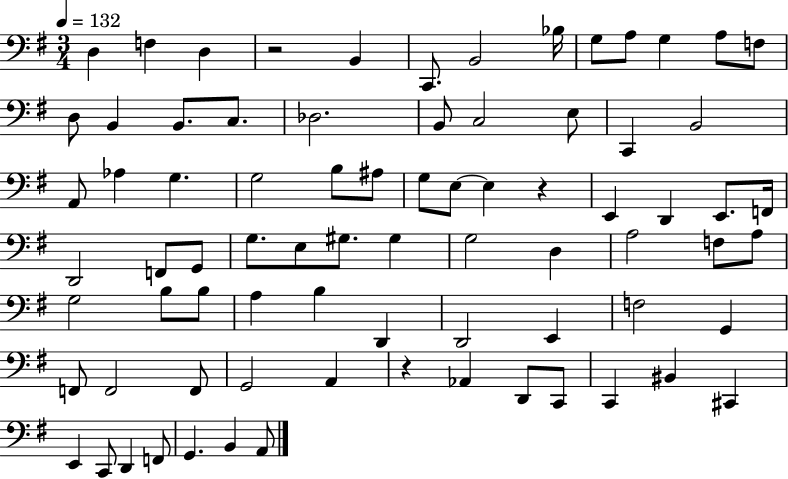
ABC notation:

X:1
T:
M:3/4
L:1/8
Q:1/4=132
K:G clef=bass
D,2 =F,2 D,2 | z4 B,,2 | C,,3/2 B,,4 _B,/2 | G, A, G,2 A, =F, |
D, B,,2 B,,3/2 C,3/2 | _D,6 | B,, C,4 E, | C,,2 B,,4 |
A,, _A,2 G,3 | G,4 B, ^A, | G, E,- E,2 z2 | E,,2 D,,2 E,,3/2 =F,,/2 |
D,,4 =F,, G,, | G,3/2 E, ^G,3/2 ^G,2 | G,4 D,2 | A,4 =F, A, |
G,4 B, B, | A,2 B,2 D,,2 | D,,4 E,,2 | =F,4 G,,2 |
=F,, =F,,4 =F,, | G,,4 A,,2 | z2 _A,,2 D,, C,, | C,,2 ^B,,2 ^C,,2 |
E,,2 C,, D,,2 =F,, | G,,3 B,,2 A,, |]